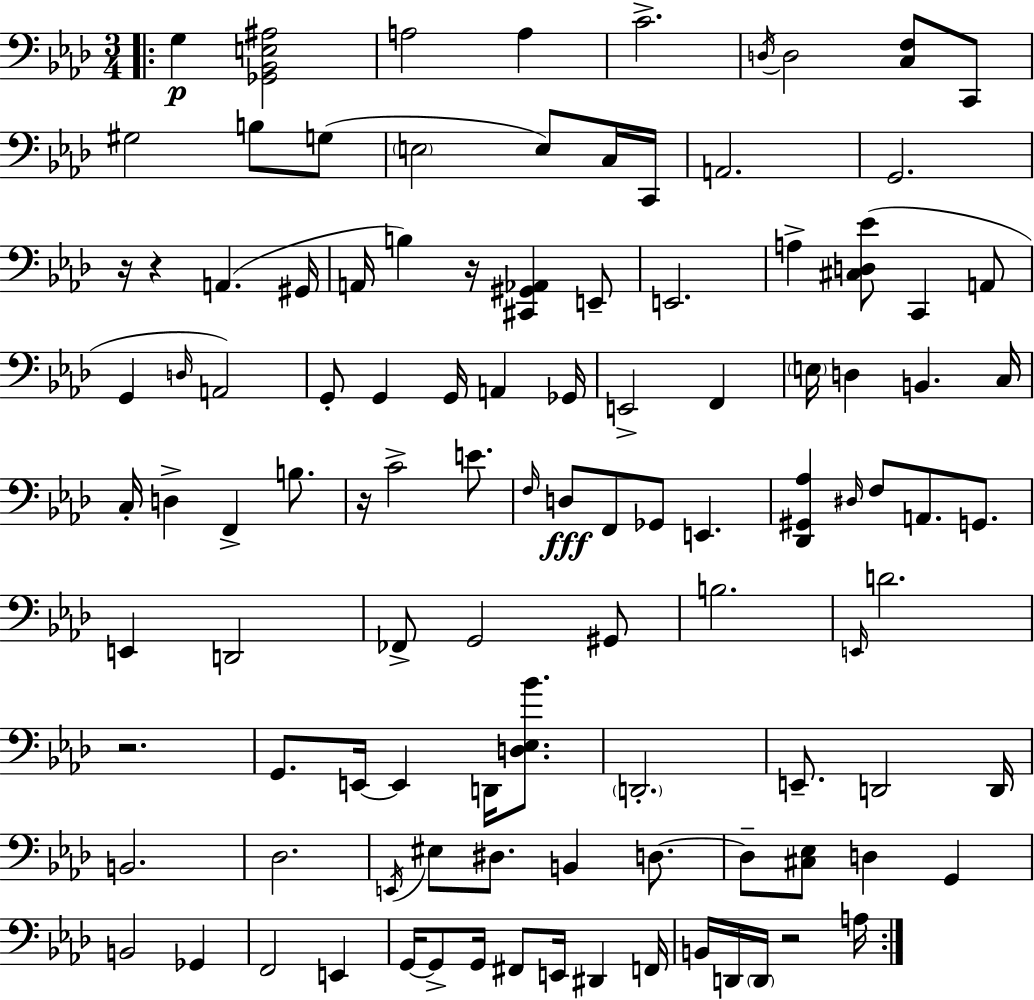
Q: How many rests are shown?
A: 6